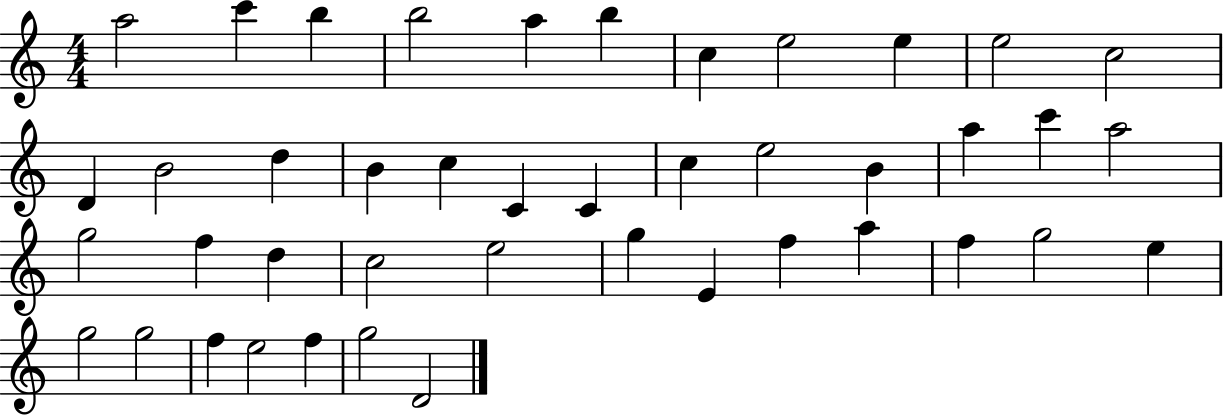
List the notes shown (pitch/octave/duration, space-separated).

A5/h C6/q B5/q B5/h A5/q B5/q C5/q E5/h E5/q E5/h C5/h D4/q B4/h D5/q B4/q C5/q C4/q C4/q C5/q E5/h B4/q A5/q C6/q A5/h G5/h F5/q D5/q C5/h E5/h G5/q E4/q F5/q A5/q F5/q G5/h E5/q G5/h G5/h F5/q E5/h F5/q G5/h D4/h